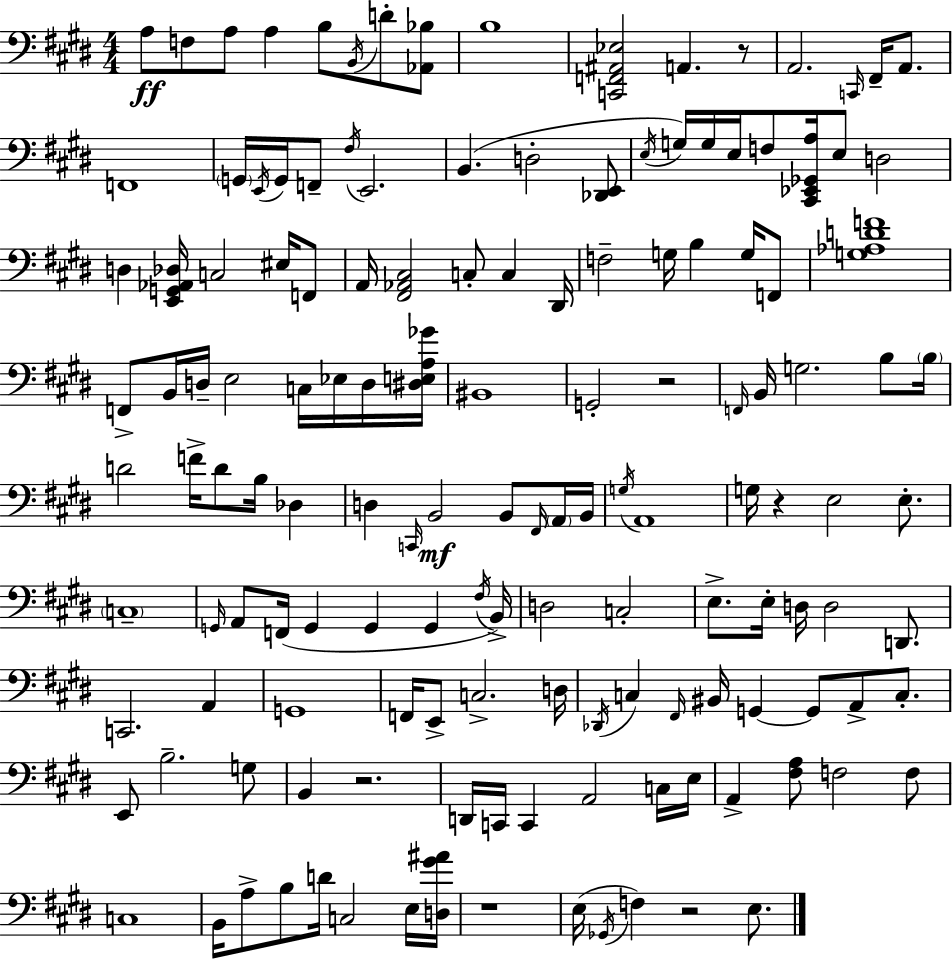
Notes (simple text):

A3/e F3/e A3/e A3/q B3/e {B2/s} D4/e [Ab2,Bb3]/e B3/w [C2,F2,A#2,Eb3]/h A2/q. R/e A2/h. {C2/s} F#2/s A2/e. F2/w G2/s {E2/s} G2/s F2/e {F#3/s} E2/h. B2/q. D3/h [Db2,E2]/e {E3/s} G3/s G3/s E3/s F3/e [C#2,Eb2,Gb2,A3]/s E3/e D3/h D3/q [E2,G2,Ab2,Db3]/s C3/h E#3/s F2/e A2/s [F#2,Ab2,C#3]/h C3/e C3/q D#2/s F3/h G3/s B3/q G3/s F2/e [G3,Ab3,D4,F4]/w F2/e B2/s D3/s E3/h C3/s Eb3/s D3/s [D#3,E3,A3,Gb4]/s B#2/w G2/h R/h {F2/s} B2/s G3/h. B3/e B3/s D4/h F4/s D4/e B3/s Db3/q D3/q {C2/s} B2/h B2/e {F#2/s} A2/s B2/s {G3/s} A2/w G3/s R/q E3/h E3/e. C3/w {G2/s} A2/e F2/s G2/q G2/q G2/q {F#3/s} B2/s D3/h C3/h E3/e. E3/s D3/s D3/h D2/e. C2/h. A2/q G2/w F2/s E2/e C3/h. D3/s {Db2/s} C3/q {F#2/s} B#2/s G2/q G2/e A2/e C3/e. E2/e B3/h. G3/e B2/q R/h. D2/s C2/s C2/q A2/h C3/s E3/s A2/q [F#3,A3]/e F3/h F3/e C3/w B2/s A3/e B3/e D4/s C3/h E3/s [D3,G#4,A#4]/s R/w E3/s {Gb2/s} F3/q R/h E3/e.